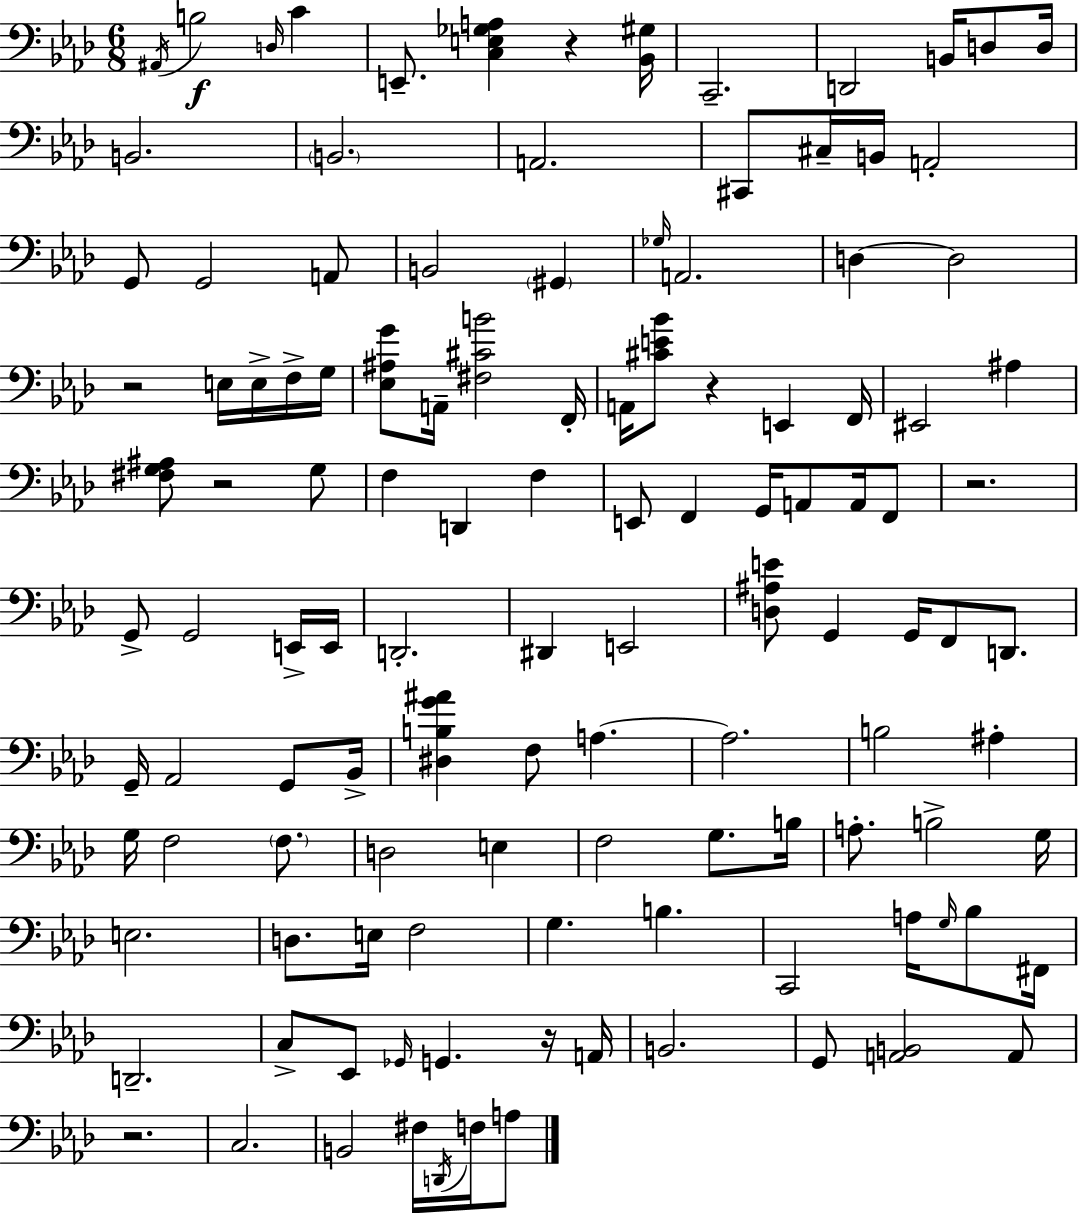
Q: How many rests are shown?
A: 7